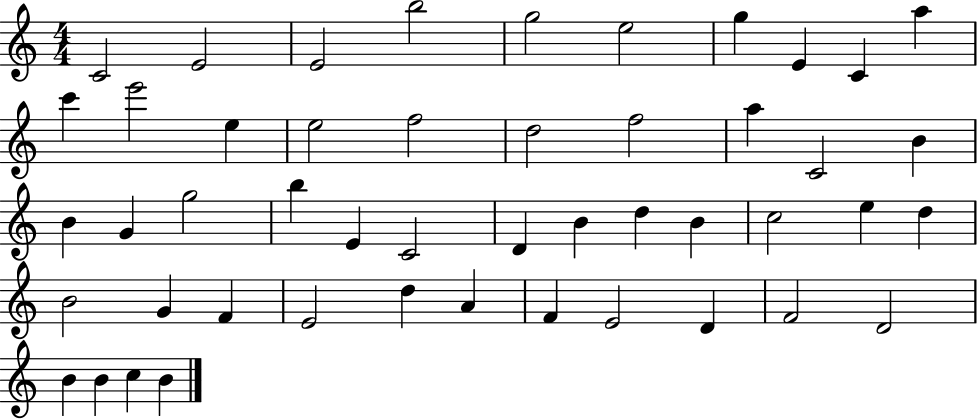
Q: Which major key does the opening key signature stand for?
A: C major